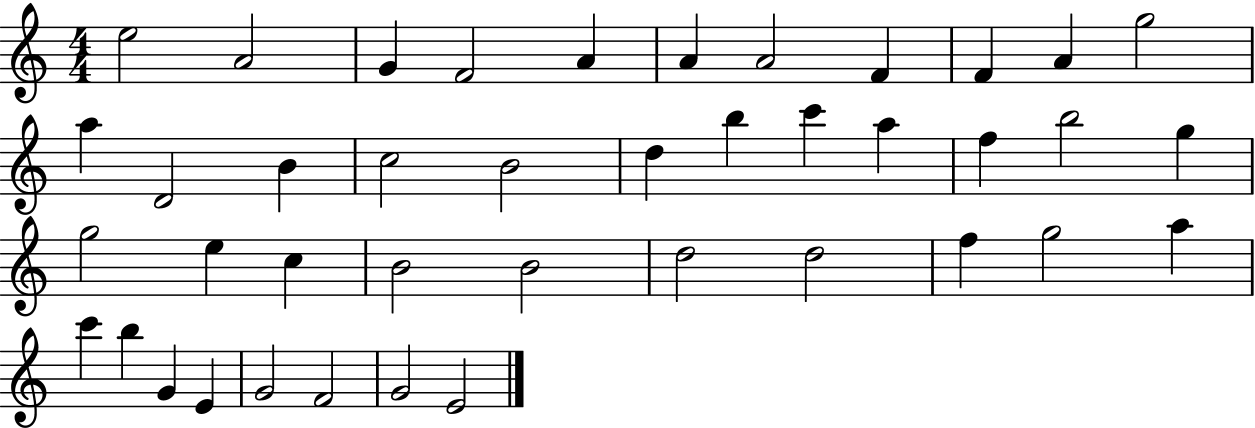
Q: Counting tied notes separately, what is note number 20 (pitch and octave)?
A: A5